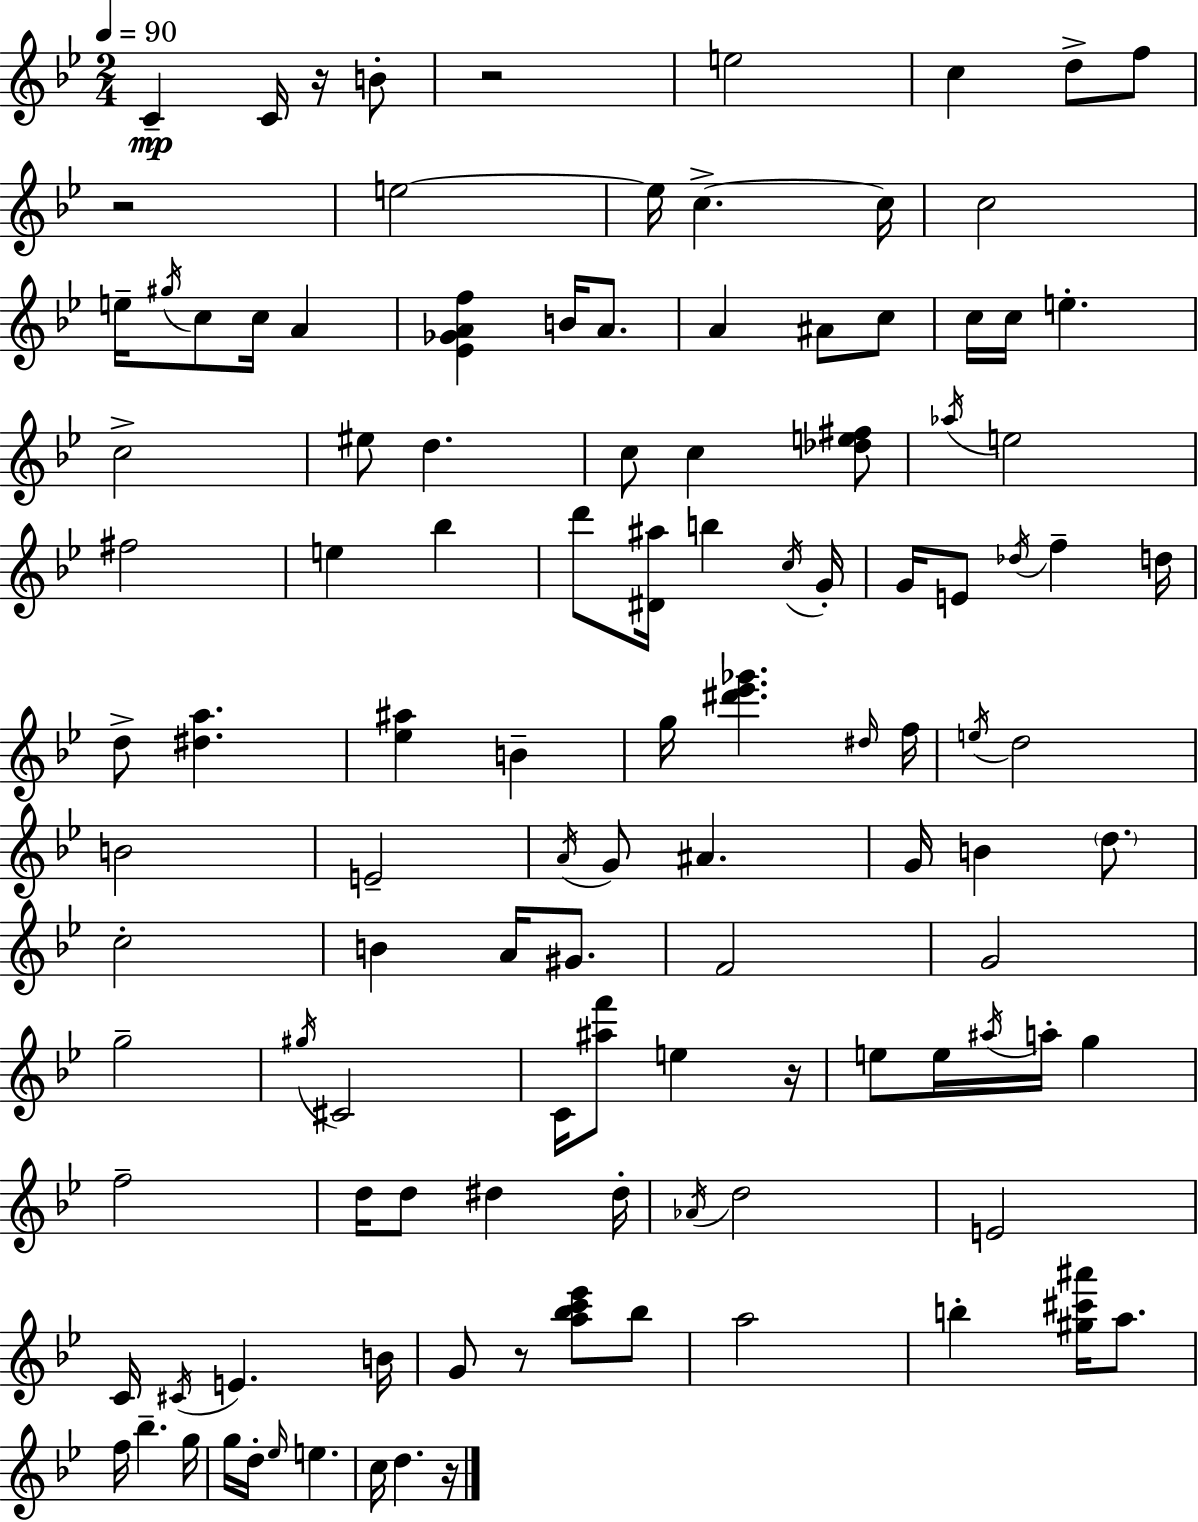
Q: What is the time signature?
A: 2/4